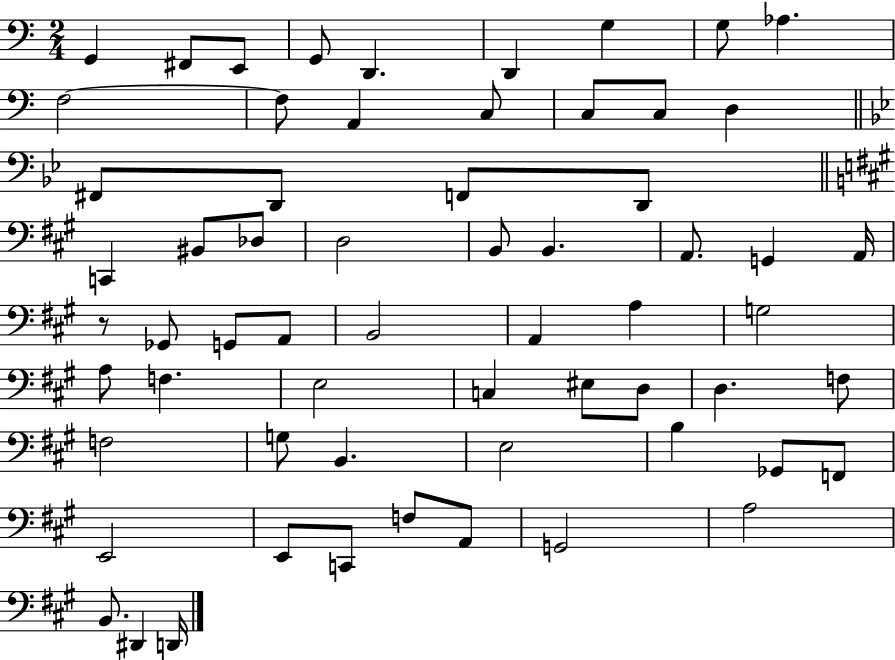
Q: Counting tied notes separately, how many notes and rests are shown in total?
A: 62